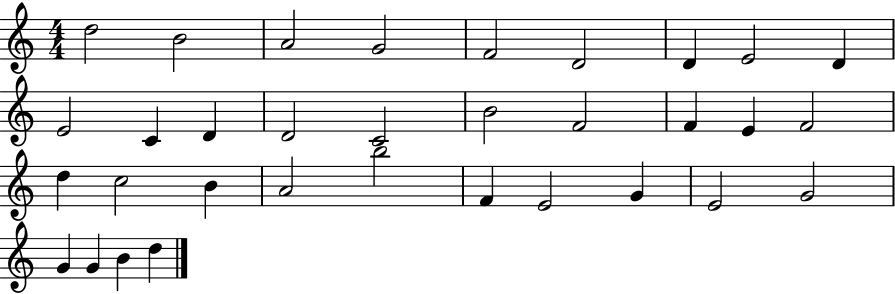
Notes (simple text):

D5/h B4/h A4/h G4/h F4/h D4/h D4/q E4/h D4/q E4/h C4/q D4/q D4/h C4/h B4/h F4/h F4/q E4/q F4/h D5/q C5/h B4/q A4/h B5/h F4/q E4/h G4/q E4/h G4/h G4/q G4/q B4/q D5/q